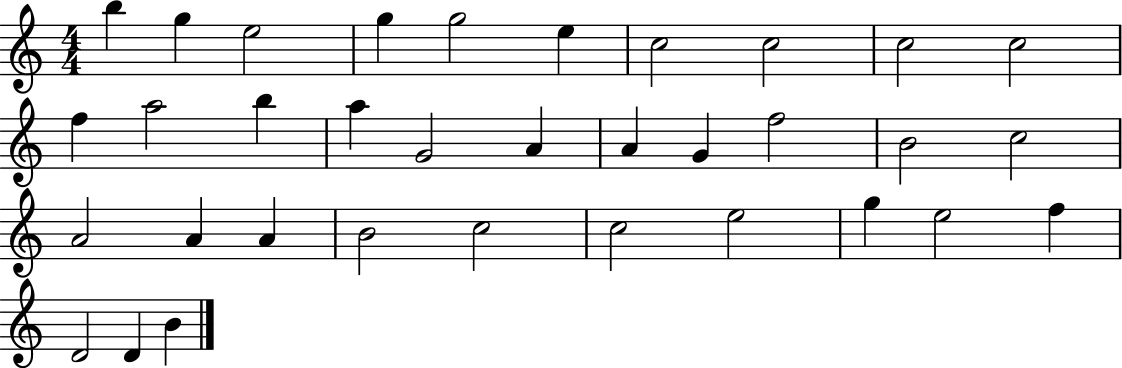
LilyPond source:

{
  \clef treble
  \numericTimeSignature
  \time 4/4
  \key c \major
  b''4 g''4 e''2 | g''4 g''2 e''4 | c''2 c''2 | c''2 c''2 | \break f''4 a''2 b''4 | a''4 g'2 a'4 | a'4 g'4 f''2 | b'2 c''2 | \break a'2 a'4 a'4 | b'2 c''2 | c''2 e''2 | g''4 e''2 f''4 | \break d'2 d'4 b'4 | \bar "|."
}